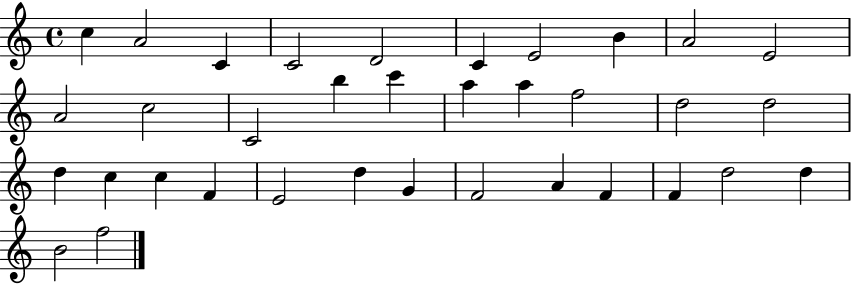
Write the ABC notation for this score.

X:1
T:
M:C
L:1/8
K:C
c2 A4 C2 | C4 D4 | C2 E4 B2 | A4 E4 |
A4 c4 | C4 b2 c'2 | a2 a2 f4 | d4 d4 |
d2 c2 c2 F2 | E4 d2 G2 | F4 A2 F2 | F2 d4 d2 |
B4 f4 |]